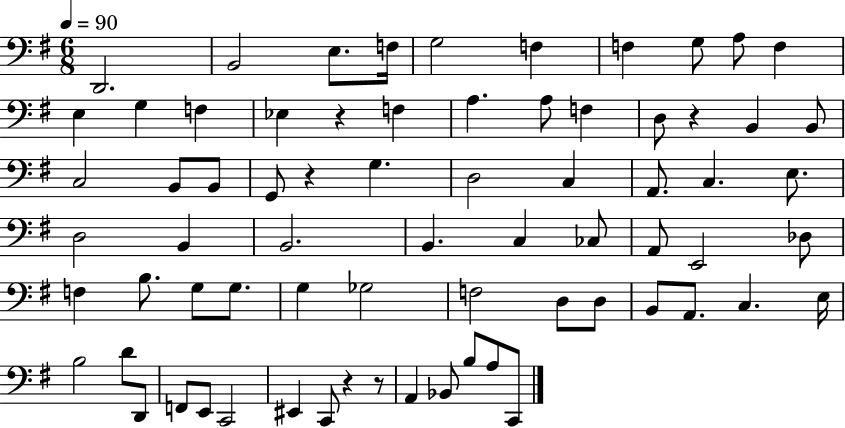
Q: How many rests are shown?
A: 5